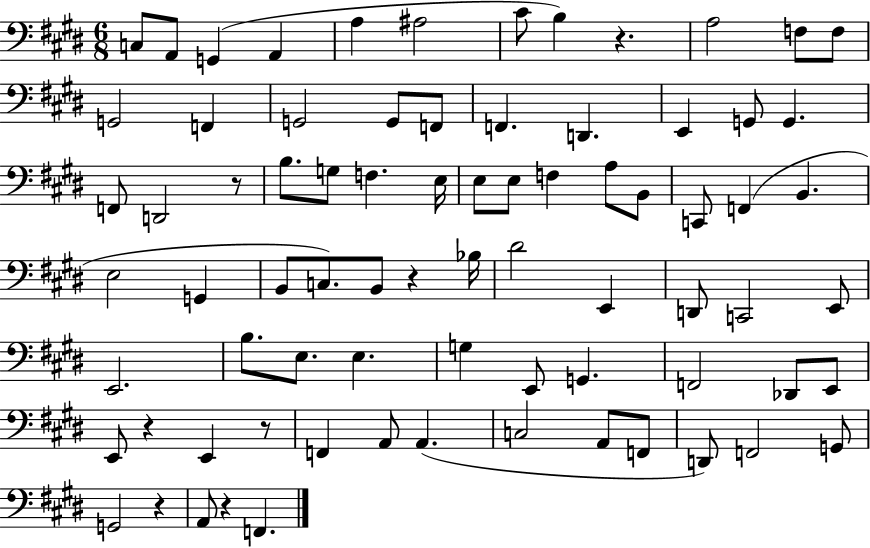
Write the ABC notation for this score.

X:1
T:
M:6/8
L:1/8
K:E clef=bass
=C, A,, (=G,,2 A,,2 | A,2 ^A,4 | C B,2) z3 | A,4 =F, =F, |
=G,,4 =F,,2 | =G,,4 =G,, =F,, | =F,,3 =D,,3 | E,,2 =G,, =G,,3 |
=F,, =D,,4 z | B,3/2 =G, =F,3 E,/2 | E, E, =F,2 A, B,, | =C,, (=F,,2 B,,3 |
E,4 =G,,2 | B,, =C,3/2) B,, z2 _B,/2 | D4 E,,2 | =D,, =C,,4 E,, |
E,,6 | B,3/2 E,3/2 E,3 | =G,2 E,, =G,,3 | =F,,4 _D,, E,, |
E,, z2 E,,2 z | =F,,2 A,, (A,,3 | =C,4 A,, =F,, | =D,,) =F,,4 =G,, |
=G,,4 z2 | A,, z2 =F,,3 |]